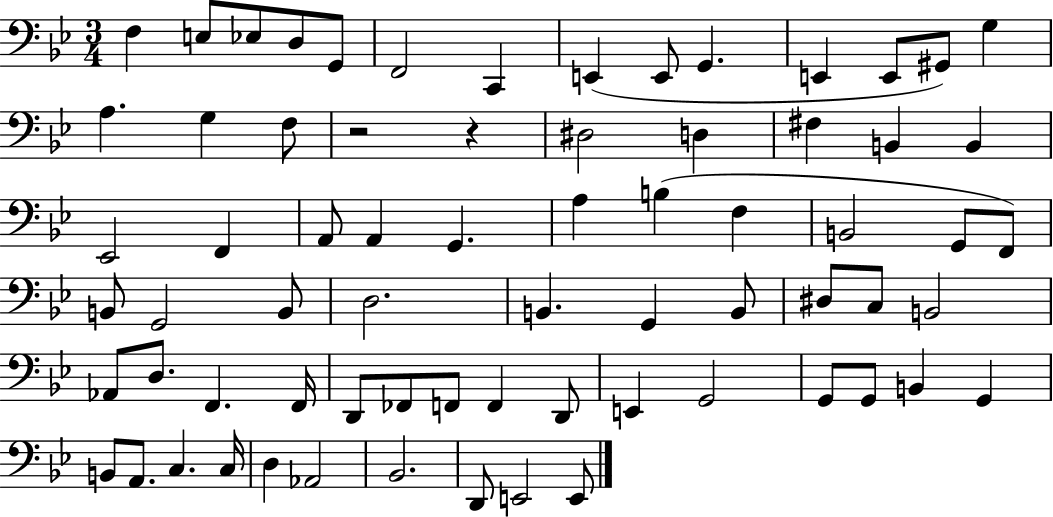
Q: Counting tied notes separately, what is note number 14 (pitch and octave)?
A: G3